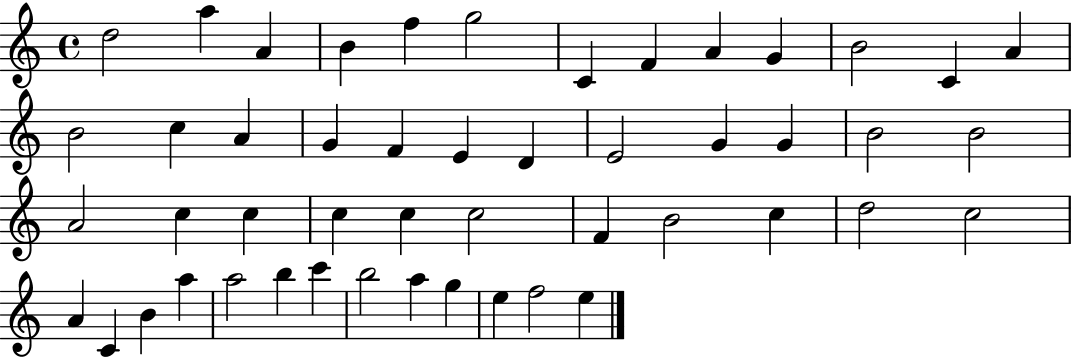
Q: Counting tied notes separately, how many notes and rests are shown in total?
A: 49